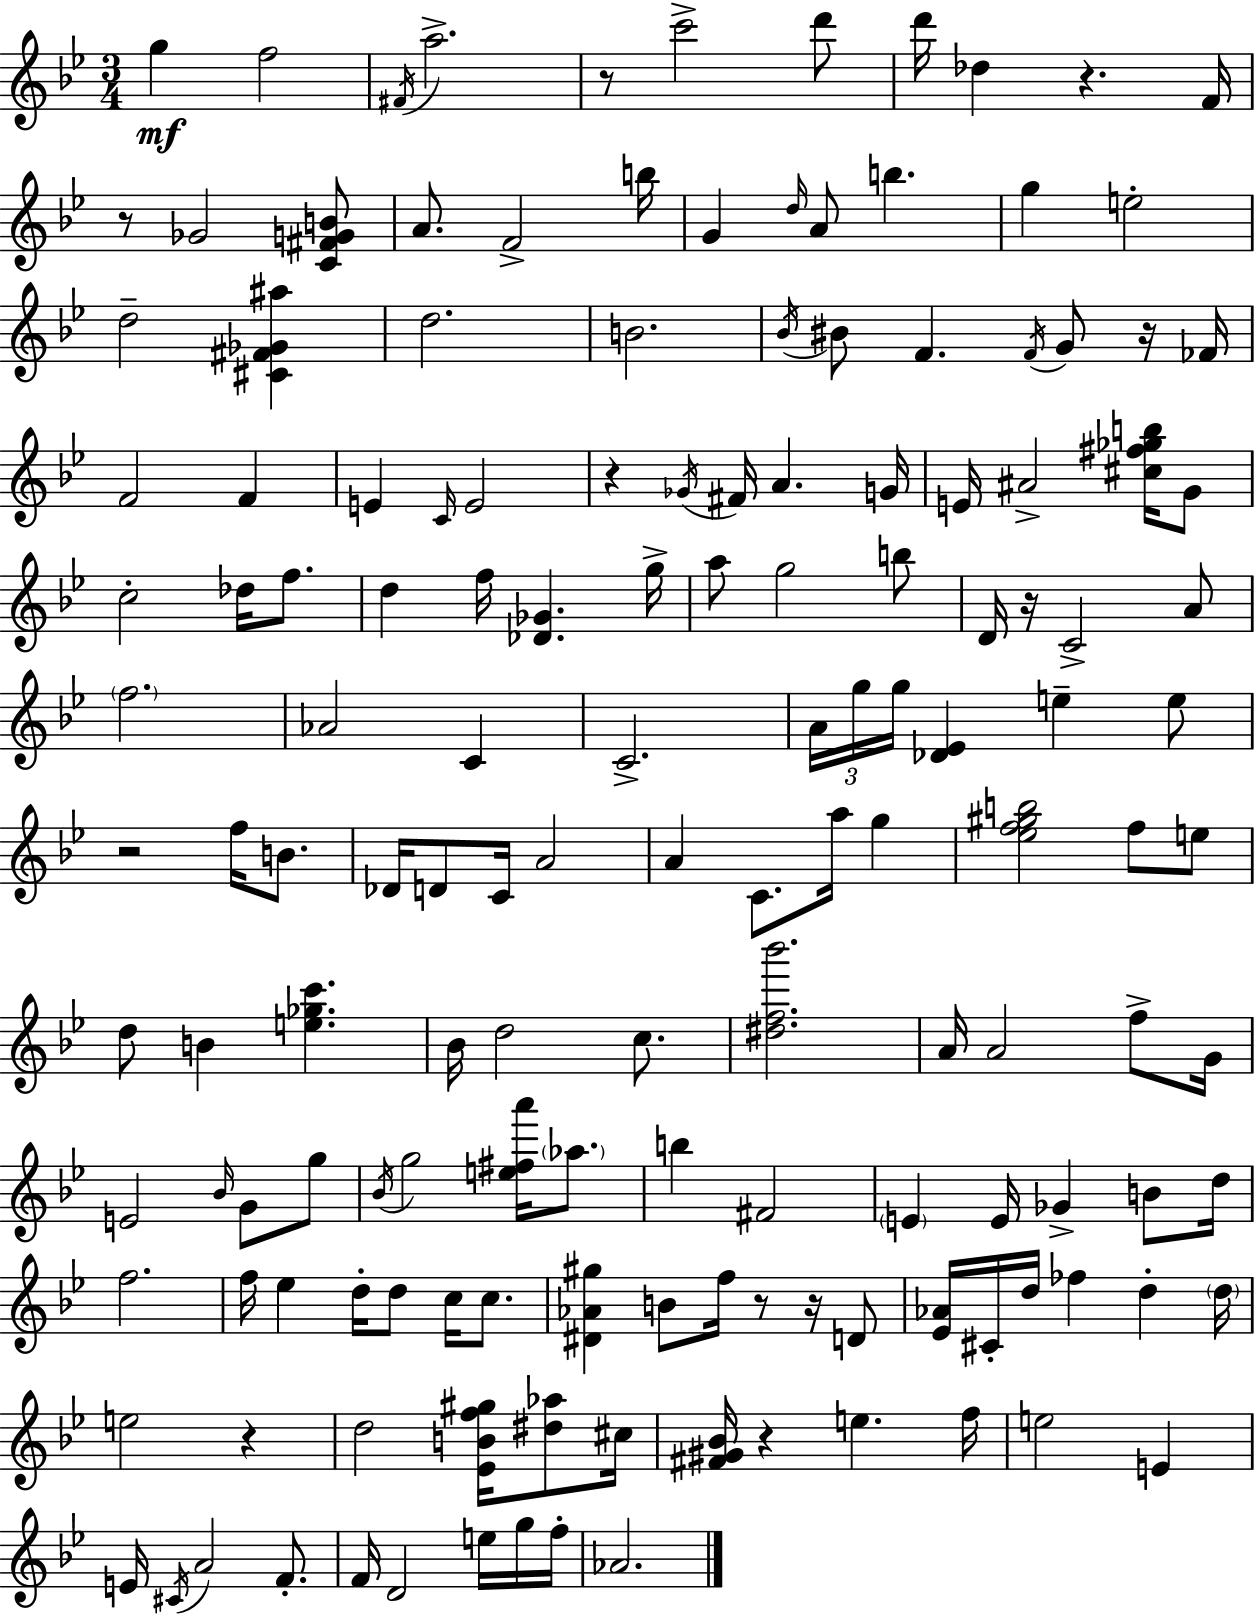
G5/q F5/h {F#4/s} A5/h. R/e C6/h D6/e D6/s Db5/q R/q. F4/s R/e Gb4/h [C4,F#4,G4,B4]/e A4/e. F4/h B5/s G4/q {D5/s} A4/e B5/q. G5/q E5/h D5/h [C#4,F#4,Gb4,A#5]/q D5/h. B4/h. {Bb4/s} B#4/e F4/q. {F4/s} G4/e R/s Fb4/s F4/h F4/q E4/q {C4/s} E4/h R/q {Gb4/s} F#4/s A4/q. G4/s E4/s A#4/h [C#5,F#5,Gb5,B5]/s G4/e C5/h Db5/s F5/e. D5/q F5/s [Db4,Gb4]/q. G5/s A5/e G5/h B5/e D4/s R/s C4/h A4/e F5/h. Ab4/h C4/q C4/h. 3(A4/s G5/s G5/s) [Db4,Eb4]/q E5/q E5/e R/h F5/s B4/e. Db4/s D4/e C4/s A4/h A4/q C4/e. A5/s G5/q [Eb5,F5,G#5,B5]/h F5/e E5/e D5/e B4/q [E5,Gb5,C6]/q. Bb4/s D5/h C5/e. [D#5,F5,Bb6]/h. A4/s A4/h F5/e G4/s E4/h {Bb4/s} G4/e G5/e {Bb4/s} G5/h [E5,F#5,A6]/s Ab5/e. B5/q F#4/h E4/q E4/s Gb4/q B4/e D5/s F5/h. F5/s Eb5/q D5/s D5/e C5/s C5/e. [D#4,Ab4,G#5]/q B4/e F5/s R/e R/s D4/e [Eb4,Ab4]/s C#4/s D5/s Fb5/q D5/q D5/s E5/h R/q D5/h [Eb4,B4,F5,G#5]/s [D#5,Ab5]/e C#5/s [F#4,G#4,Bb4]/s R/q E5/q. F5/s E5/h E4/q E4/s {C#4/s} A4/h F4/e. F4/s D4/h E5/s G5/s F5/s Ab4/h.